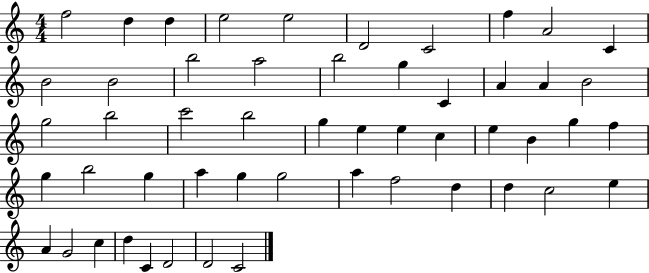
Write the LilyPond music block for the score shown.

{
  \clef treble
  \numericTimeSignature
  \time 4/4
  \key c \major
  f''2 d''4 d''4 | e''2 e''2 | d'2 c'2 | f''4 a'2 c'4 | \break b'2 b'2 | b''2 a''2 | b''2 g''4 c'4 | a'4 a'4 b'2 | \break g''2 b''2 | c'''2 b''2 | g''4 e''4 e''4 c''4 | e''4 b'4 g''4 f''4 | \break g''4 b''2 g''4 | a''4 g''4 g''2 | a''4 f''2 d''4 | d''4 c''2 e''4 | \break a'4 g'2 c''4 | d''4 c'4 d'2 | d'2 c'2 | \bar "|."
}